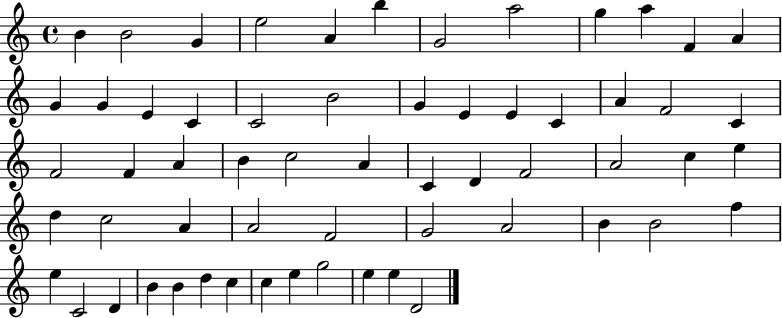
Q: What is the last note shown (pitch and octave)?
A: D4